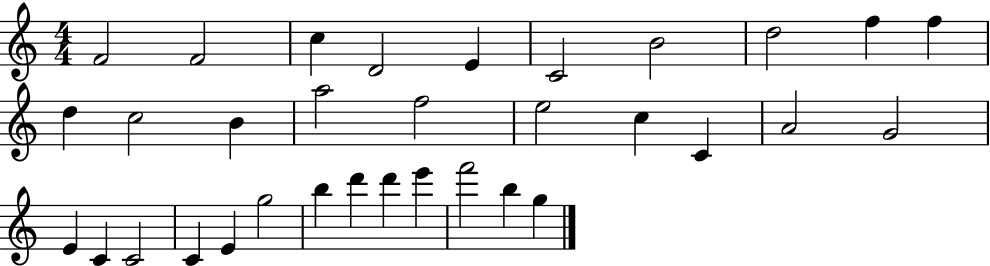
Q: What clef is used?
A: treble